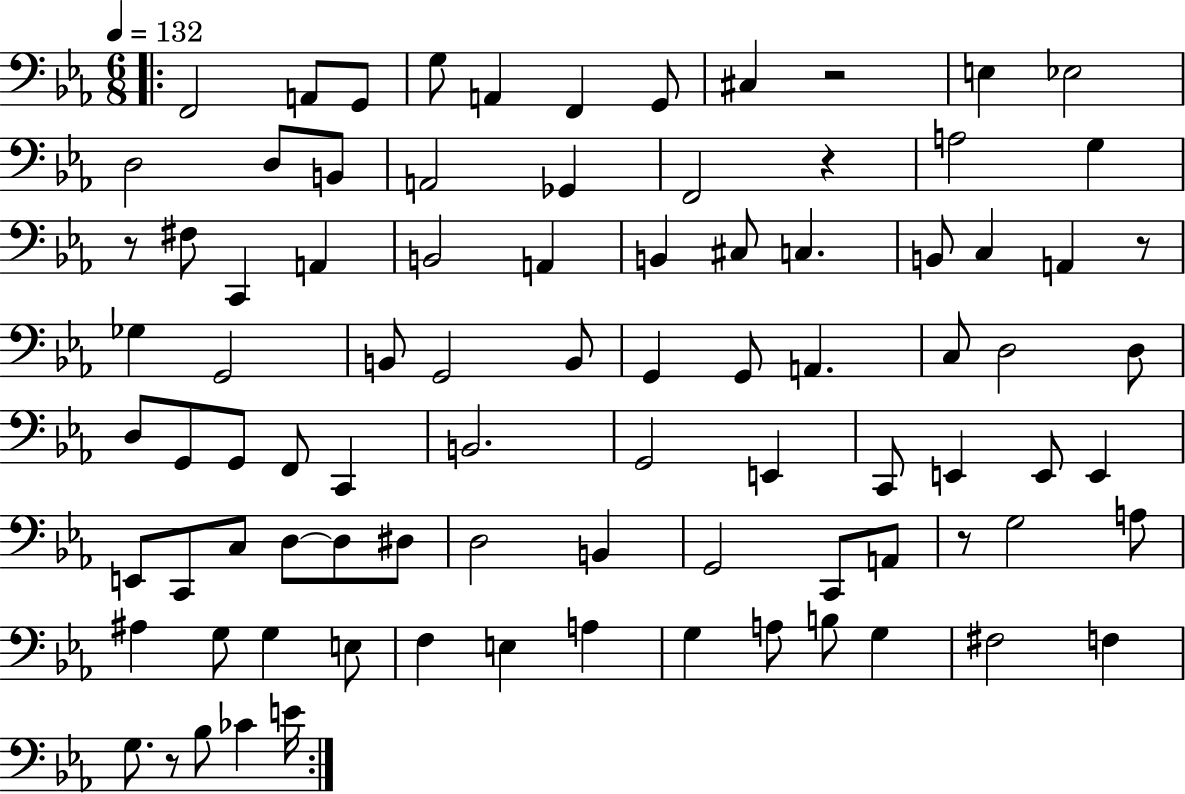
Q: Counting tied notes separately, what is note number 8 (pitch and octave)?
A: C#3